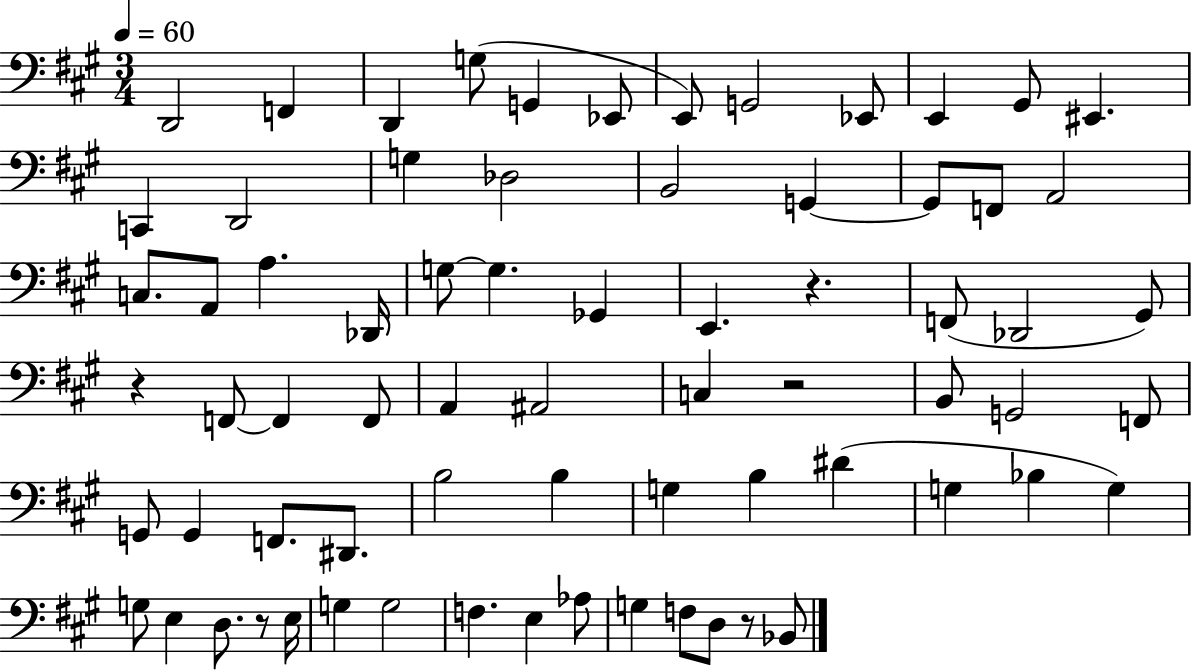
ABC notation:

X:1
T:
M:3/4
L:1/8
Q:1/4=60
K:A clef=bass
D,,4 =F,,2 | D,,2 (=G, =G,,2 _E,, | E,,) =G,,4 _E,, | E,,2 G,, ^E,,3 |
=C,,2 D,,4 | =G,2 _D,4 | B,,4 =G,,2- | =G,, =F,, A,,4 |
=C,3/2 A,, A,3 _D,,/2 | =G,- =G,3 _G,,2 | E,,3 z3 | (=F,, _D,,4 G,,) |
z2 =F,,- =F,,2 =F,, | A,,2 ^A,,4 | =C,2 z4 | B,, =G,,4 =F,, |
=G,, =G,,2 =F,,3/2 ^D,,3/2 | B,4 B,2 | =G,2 B,2 (^D2 | =G,2 _B,2 =G,2) |
=G, E,2 D,3/2 z E,/2 | =G,2 =G,4 | =F,3 E,2 _A, | =G,2 =F, D, z _B,, |]